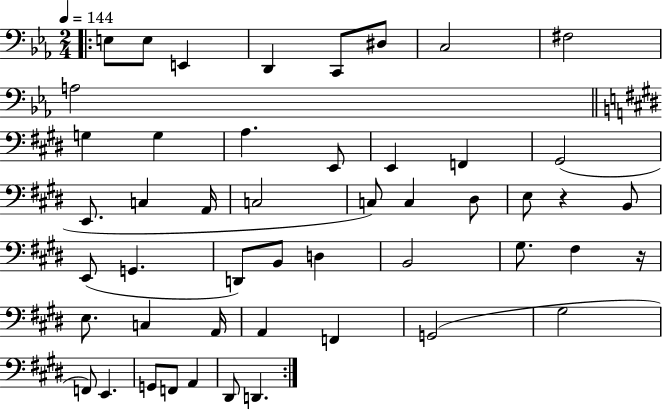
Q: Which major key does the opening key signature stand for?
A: Eb major